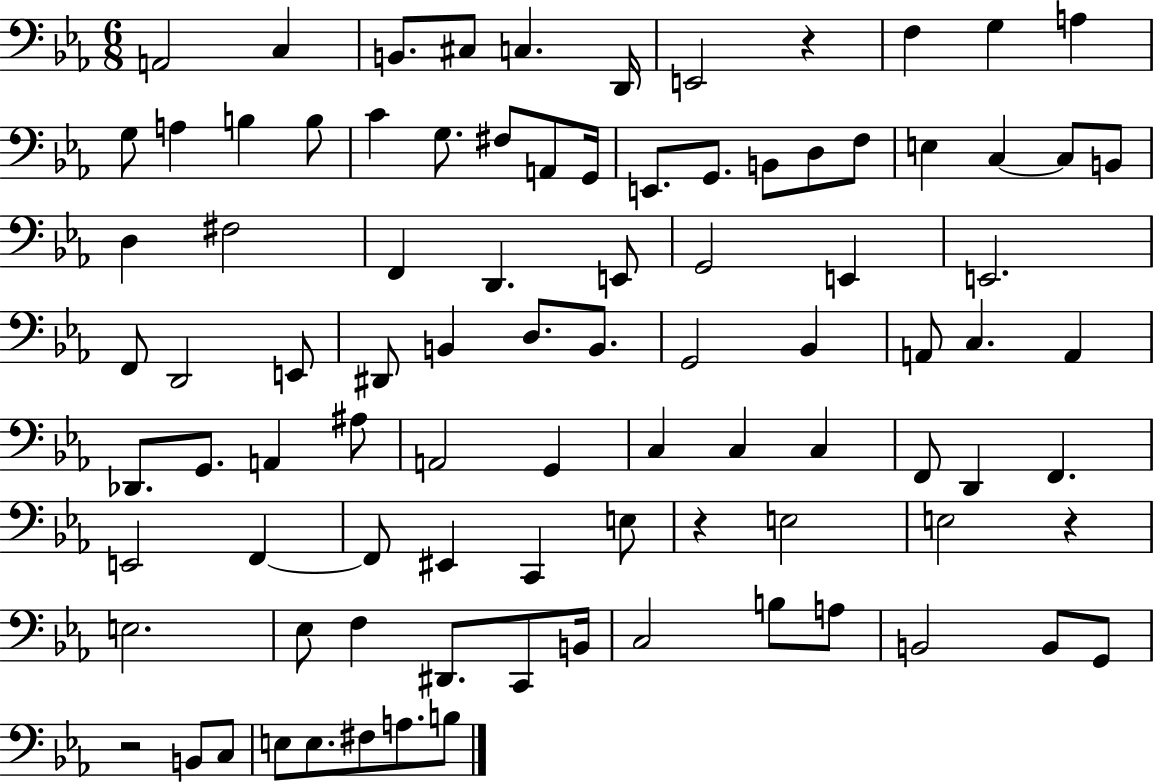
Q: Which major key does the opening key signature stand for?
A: Eb major